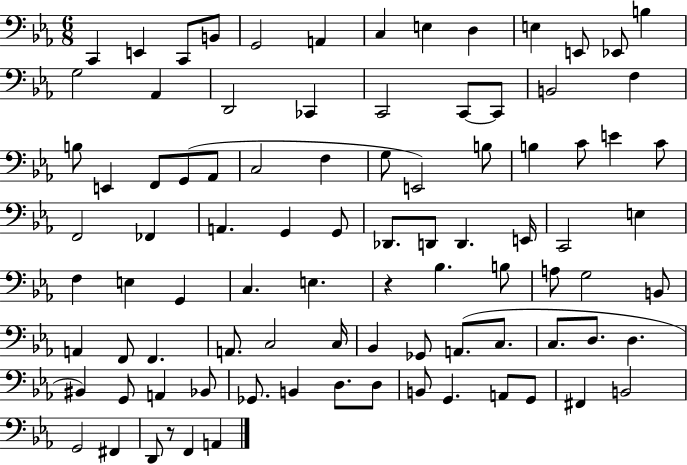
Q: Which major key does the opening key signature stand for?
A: Eb major